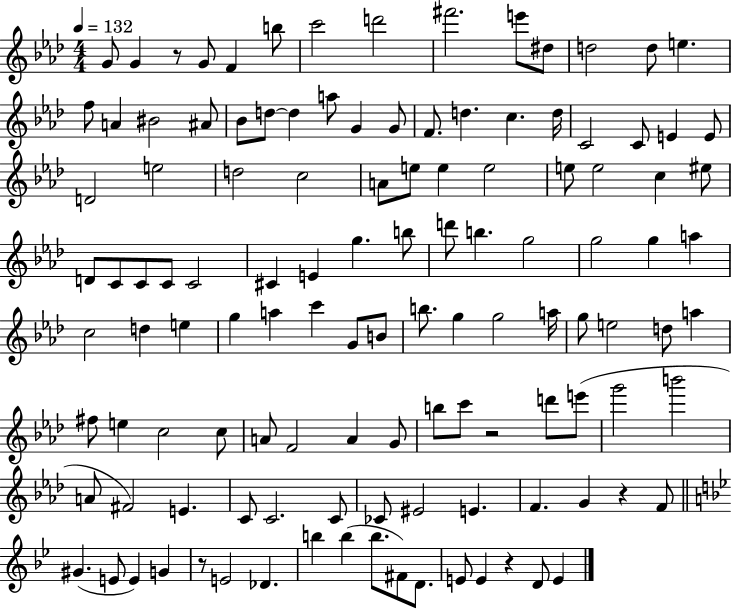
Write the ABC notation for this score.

X:1
T:
M:4/4
L:1/8
Q:1/4=132
K:Ab
G G2 z G F2 =b | c'4 =d'4 | ^f'6 =e' ^d | =d4 =d =e3 |
f =A2 ^B4 ^A | B =d- =d2 =a G2 G | F3/2 =d3 c3 =d/2 | C4 C =E2 =E |
=D4 =e4 | =d4 c4 | =A =e =e2 =e4 | =e =e4 c2 ^e |
=D C C C C4 | ^C2 =E2 g3 =b | =d' =b3 g4 | g4 g2 =a2 |
c4 =d2 =e2 | g2 =a2 c'2 G =B | =b3/2 g2 g4 =a/2 | g =e4 =d =a2 |
^f =e2 c4 c | =A F4 =A2 G | =b c' z4 =d' (=e' | g'4 =b'4 |
=A ^F4) =E3 | C C6 C | _C ^E4 =E3 | F3 G2 z2 F ||
K:Gm
(^G3 =E =E2) =G2 | z =E4 _D3 | =b2 (=b2 =b3/2 ^F) D3/2 | =E =E2 z2 D =E2 |]